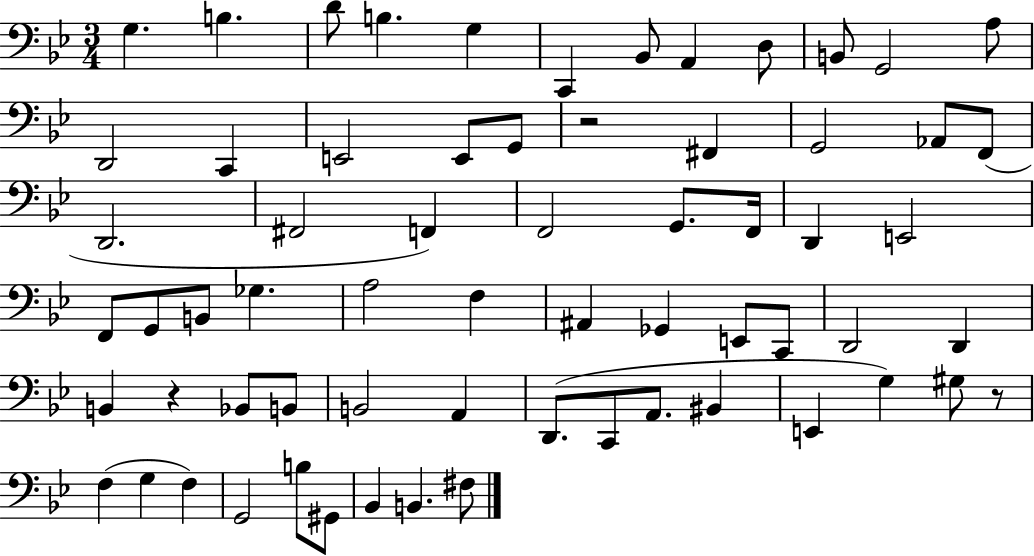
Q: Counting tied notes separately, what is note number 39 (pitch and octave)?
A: C2